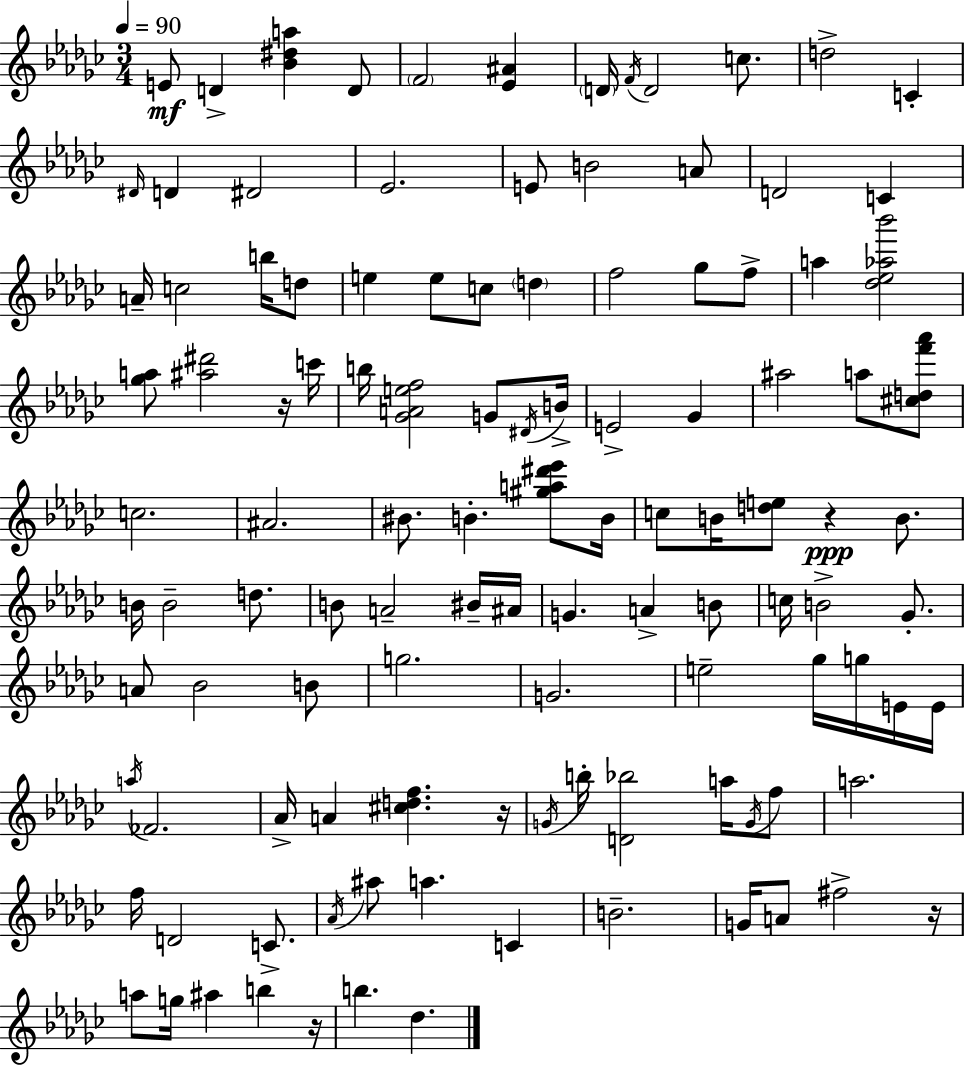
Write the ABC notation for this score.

X:1
T:
M:3/4
L:1/8
Q:1/4=90
K:Ebm
!mf!=E !accent!=D2 [B^d=a]2 =D | F4 [E^A]2 | =D/2 {/F/2} =D4 =c3/2 | !accent!=d4 .=C2 |
{^D/2} =D2 ^D4 | E6 | =E =B4 =A | =D4 =C2 |
!tenuto!=A/2 =c4 =b/2 =d | =e2 =e =c =d2 | f4 g !accent!f | =a2 [de_ab']4 |
[g=a] [^a^d']4 z/2 =c'/2 | =b/2 [G=A=ef]4 =G {/^D/2} !accent!=B/2 | !accent!=E4 G2 | ^a4 =a [^c=df'_a'] |
=c6 | ^A6 | ^B3/2 .=B3 [^g=a^d'e'] =B/2 | =c =B/2 [=d=e] !ppp!z2 =B3/2 |
=B/2 !tenuto!=B4 =d3/2 | =B !tenuto!=A4 !tenuto!^B/2 ^A/2 | =G3 !accent!=A2 =B | =c/2 !accent!=B4 .G3/2 |
=A B4 =B | =g6 | =G6 | !tenuto!=e4 g/2 =g/2 =E/2 =E/2 |
{/=a/2} _F6 | !accent!A/2 =A2 [^c=df]3 z/2 | {/=G/2} .=b/2 [=D_b]4 =a/2 {/=G/2} f | =a6 |
f/2 =D4 !accent!=C3/2 | {/A/2} ^a =a3 =C2 | !tenuto!=B6 | =G/2 =A !accent!^f4 z/2 |
=a =g/2 ^a2 =b2 z/2 | =b3 d3 |]